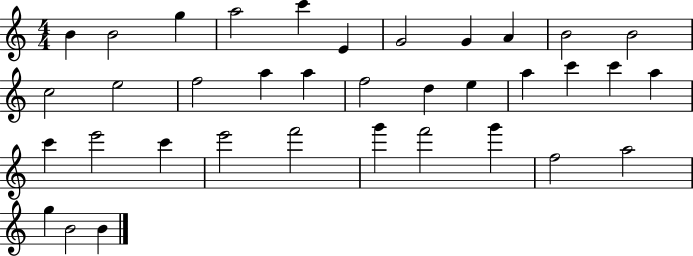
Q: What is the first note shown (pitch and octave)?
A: B4